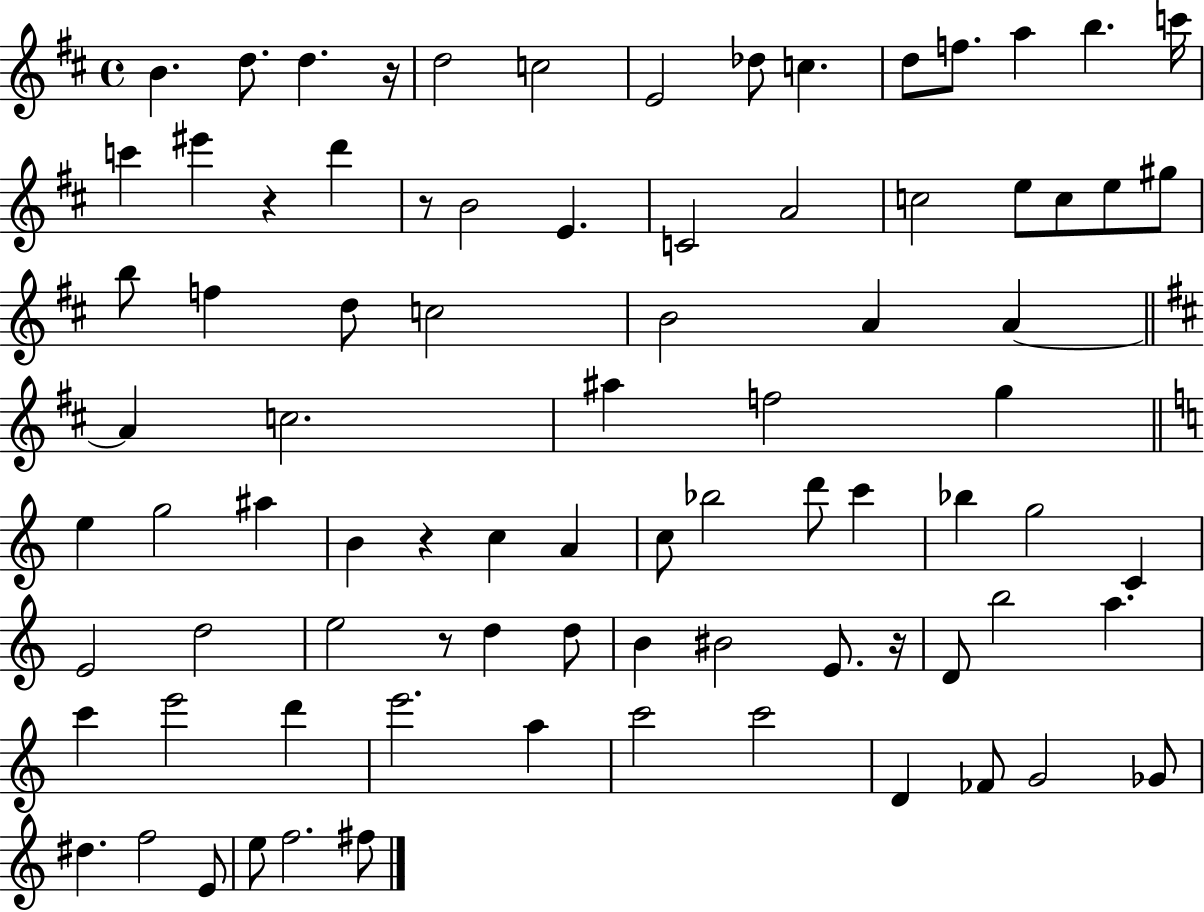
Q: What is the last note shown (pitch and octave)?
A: F#5